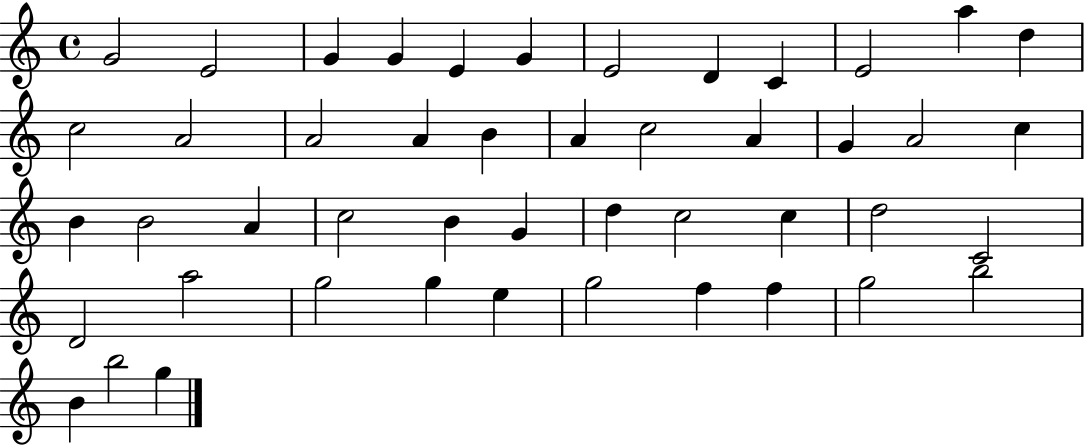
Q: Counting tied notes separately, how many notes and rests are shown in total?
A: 47